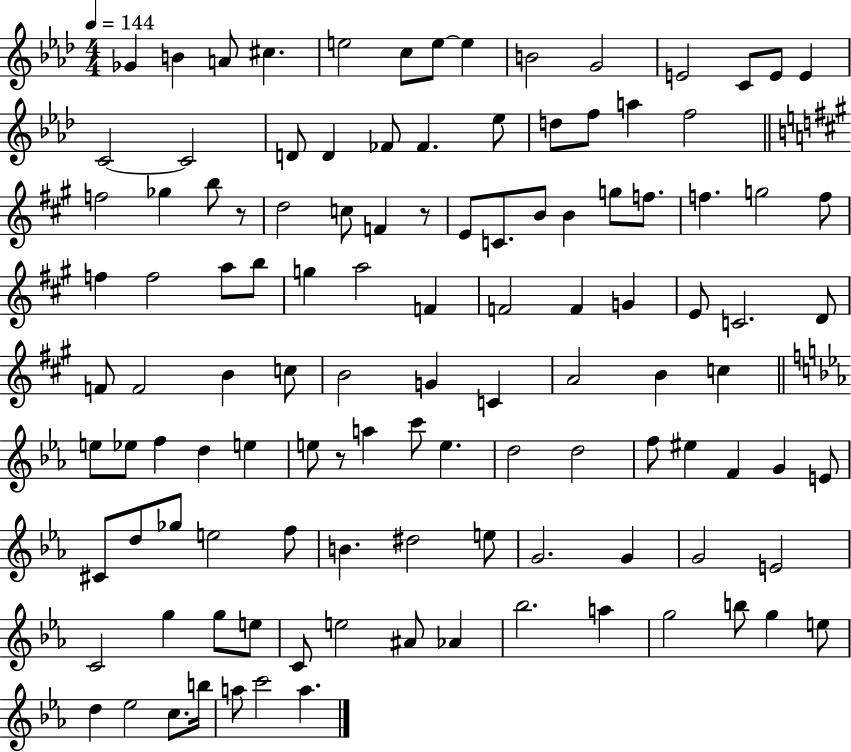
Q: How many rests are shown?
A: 3